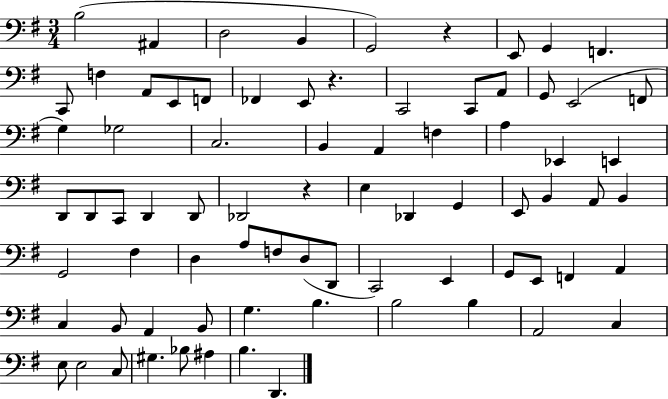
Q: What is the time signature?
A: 3/4